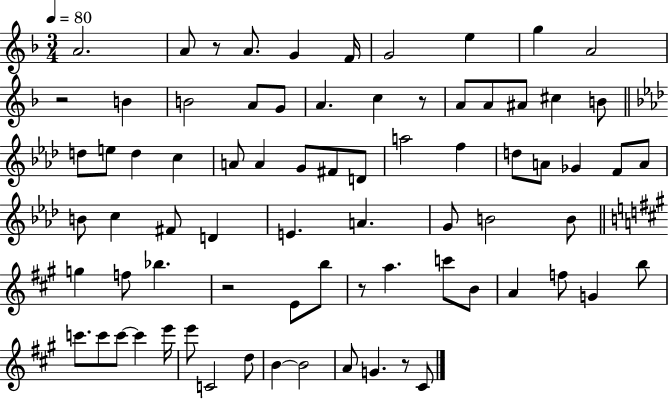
X:1
T:
M:3/4
L:1/8
Q:1/4=80
K:F
A6 | A z A3/2 G2 F/2 | G4 e2 | g2 A4 |
z4 =B2 | =B4 A G | A3 c2 z | A A ^A ^c2 =B ||
K:Ab
=d =e =d2 c2 | =A =A2 G ^F =D | =a4 f2 | =d =A _G2 F =A |
=B c2 ^F =D2 | =E3 =A3 | G =B4 =B ||
K:A
=g2 =f _b3 | z4 E b | z a3 =c' B | A2 =f =G2 b |
=c'3/2 =c' =c'- =c'2 e'/2 | e' =C4 d | B2- B4 | A =G3 z C |]